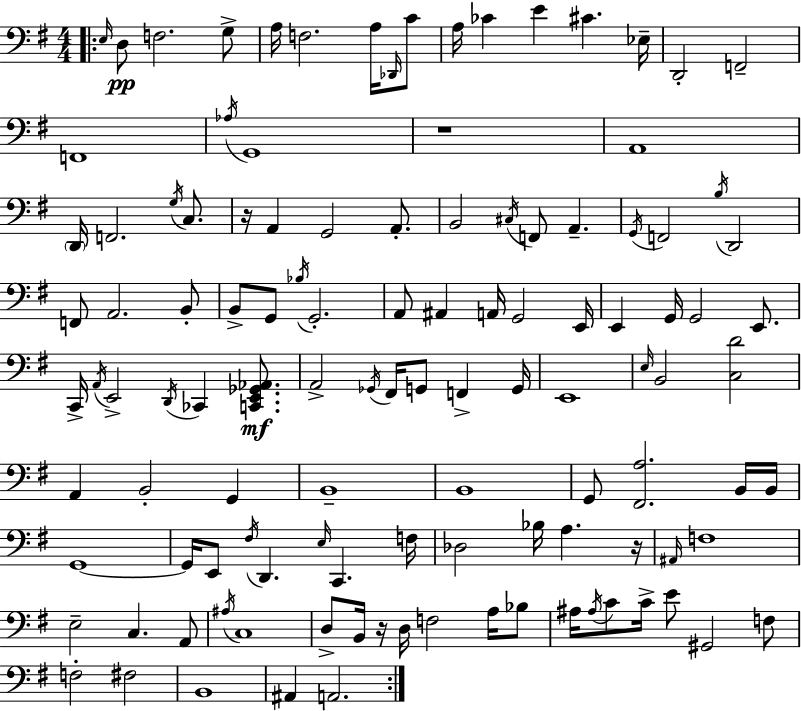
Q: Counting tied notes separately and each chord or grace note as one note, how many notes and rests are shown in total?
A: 116